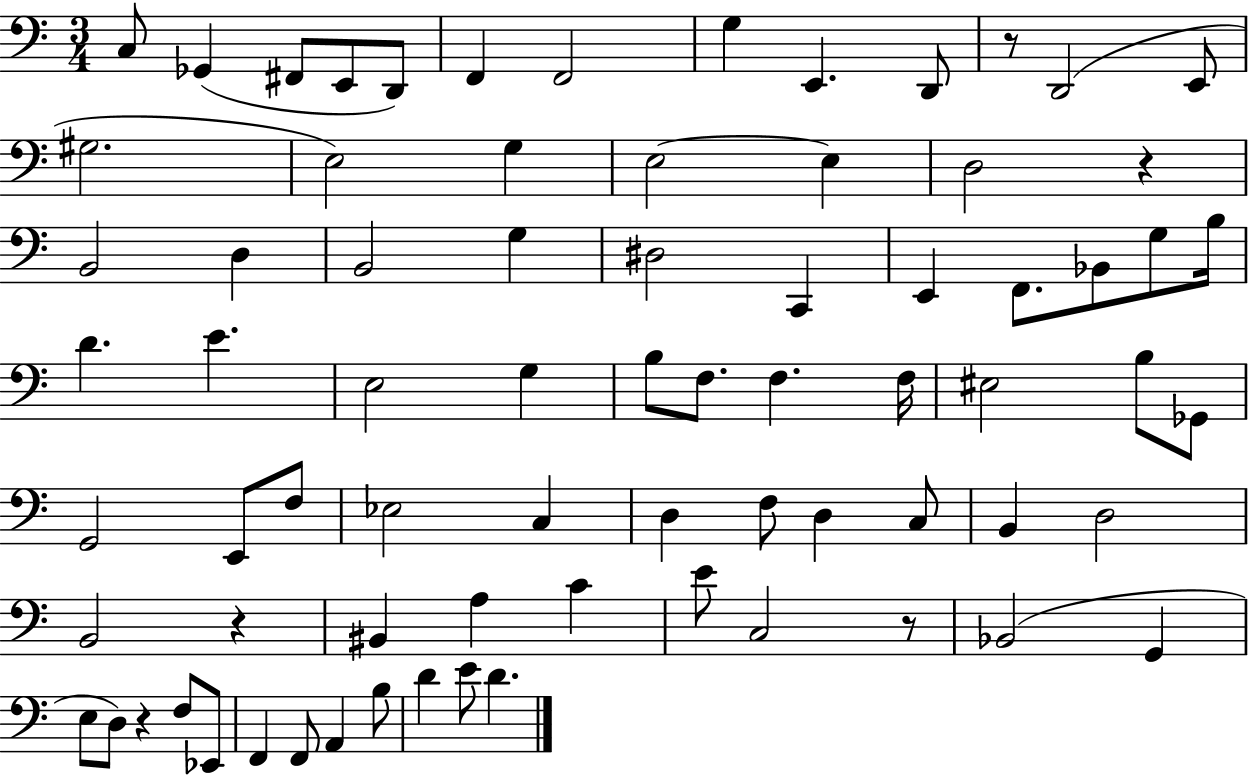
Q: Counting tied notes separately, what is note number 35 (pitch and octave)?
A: F3